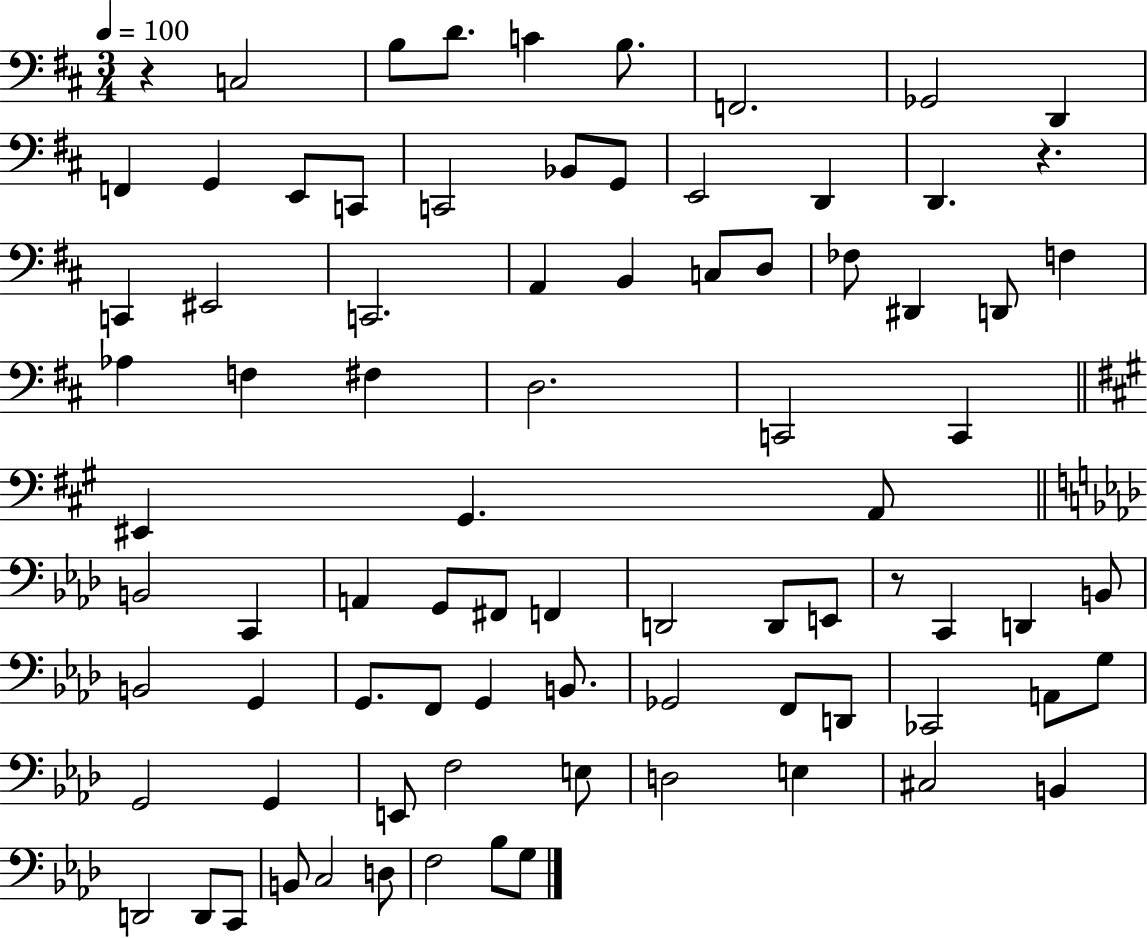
R/q C3/h B3/e D4/e. C4/q B3/e. F2/h. Gb2/h D2/q F2/q G2/q E2/e C2/e C2/h Bb2/e G2/e E2/h D2/q D2/q. R/q. C2/q E#2/h C2/h. A2/q B2/q C3/e D3/e Fb3/e D#2/q D2/e F3/q Ab3/q F3/q F#3/q D3/h. C2/h C2/q E#2/q G#2/q. A2/e B2/h C2/q A2/q G2/e F#2/e F2/q D2/h D2/e E2/e R/e C2/q D2/q B2/e B2/h G2/q G2/e. F2/e G2/q B2/e. Gb2/h F2/e D2/e Cb2/h A2/e G3/e G2/h G2/q E2/e F3/h E3/e D3/h E3/q C#3/h B2/q D2/h D2/e C2/e B2/e C3/h D3/e F3/h Bb3/e G3/e